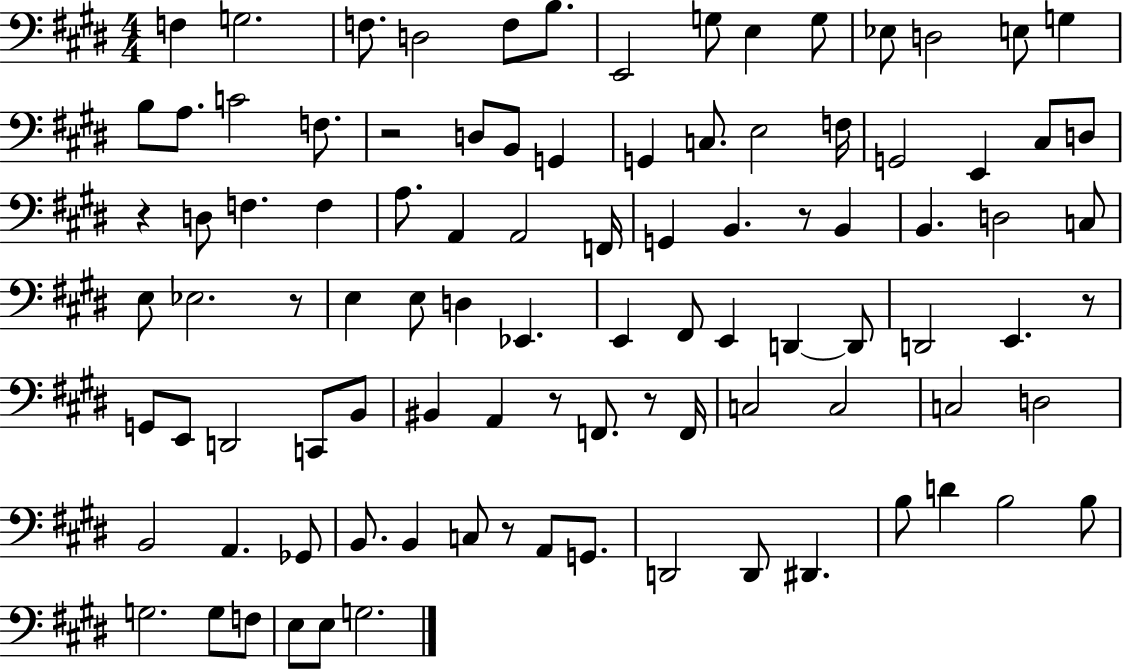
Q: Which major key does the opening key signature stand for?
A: E major